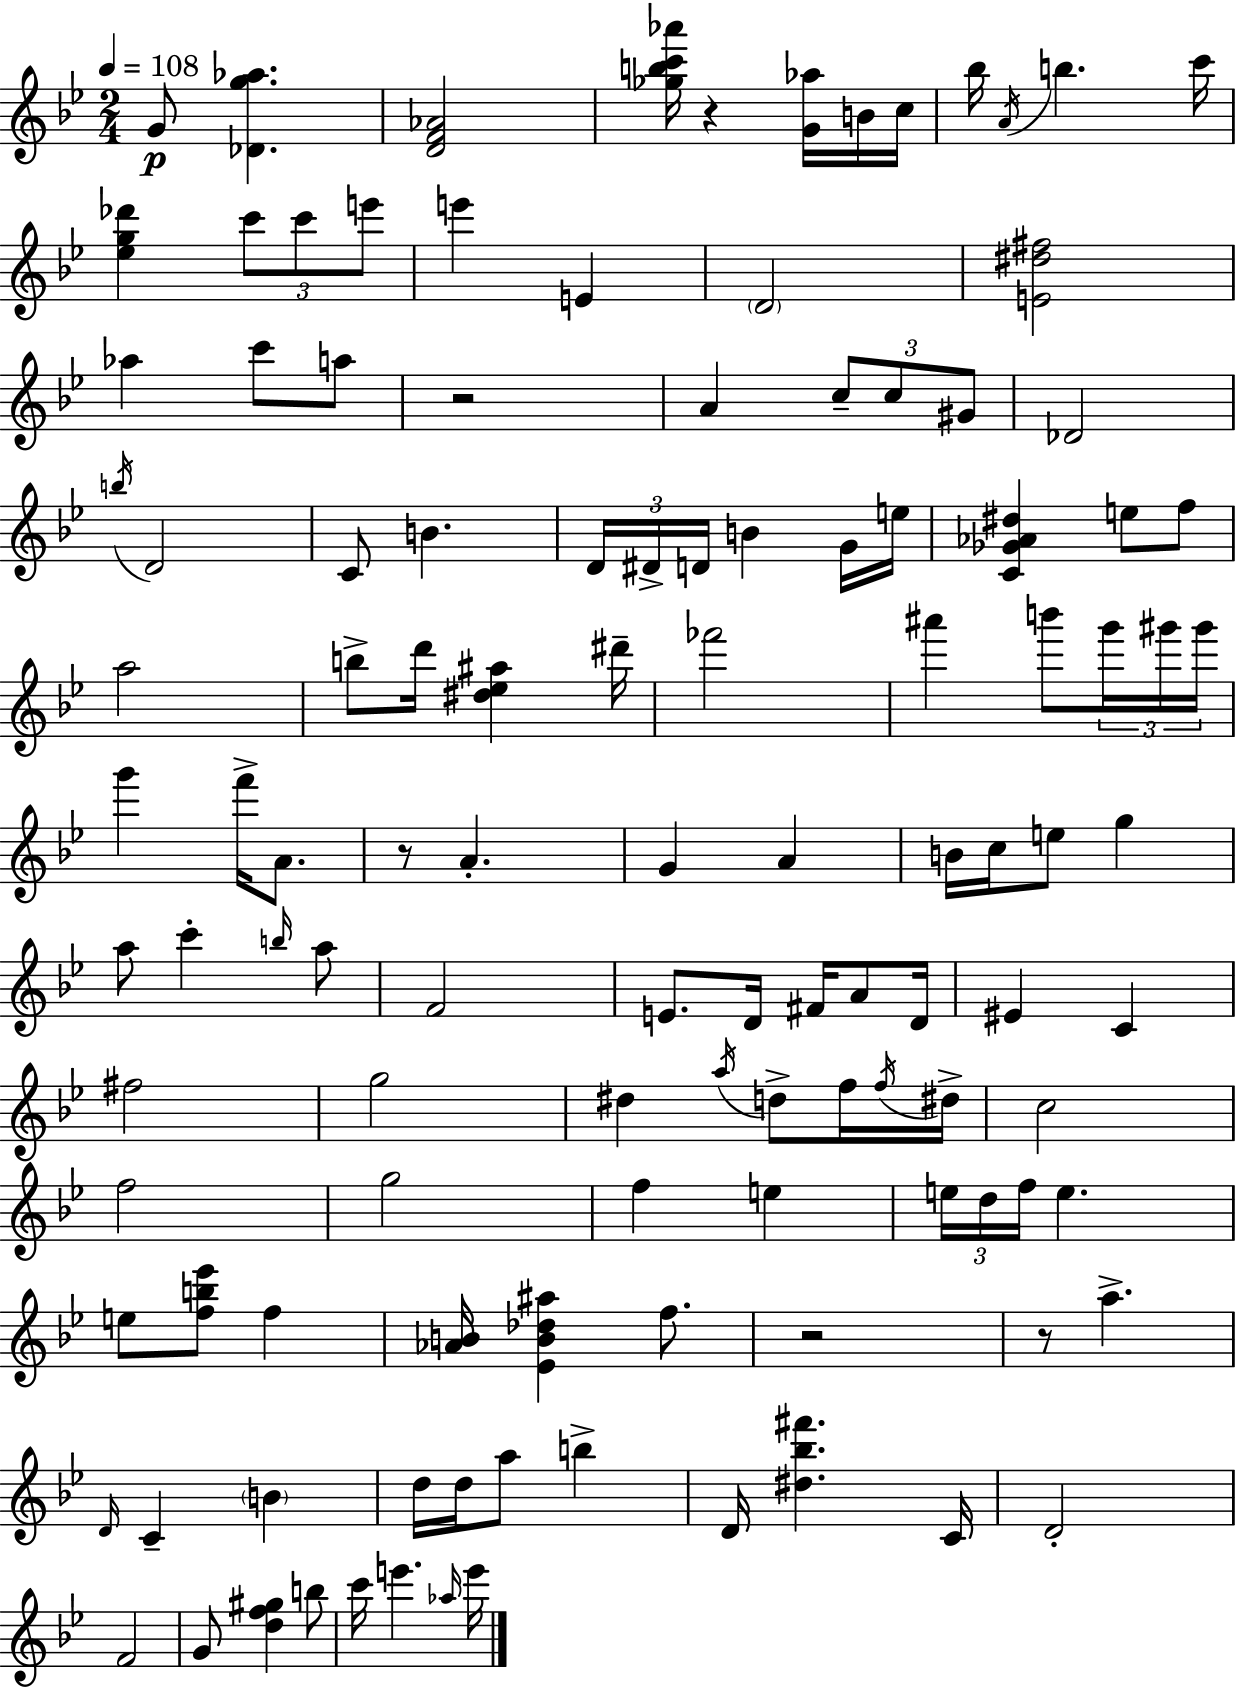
G4/e [Db4,G5,Ab5]/q. [D4,F4,Ab4]/h [Gb5,B5,C6,Ab6]/s R/q [G4,Ab5]/s B4/s C5/s Bb5/s {A4/s} B5/q. C6/s [Eb5,G5,Db6]/q 3(C6/e C6/e E6/e) E6/q E4/q D4/h [E4,D#5,F#5]/h Ab5/q C6/e A5/e R/h A4/q 3(C5/e C5/e G#4/e) Db4/h {B5/s} D4/h C4/e B4/q. 3(D4/s D#4/s D4/s) B4/q G4/s E5/s [C4,Gb4,Ab4,D#5]/q E5/e F5/e A5/h B5/e D6/s [D#5,Eb5,A#5]/q D#6/s Fb6/h A#6/q B6/e 3(G6/s G#6/s G#6/s) G6/q F6/s A4/e. R/e A4/q. G4/q A4/q B4/s C5/s E5/e G5/q A5/e C6/q {B5/s} A5/e F4/h E4/e. D4/s F#4/s A4/e D4/s E#4/q C4/q F#5/h G5/h D#5/q {A5/s} D5/e F5/s {F5/s} D#5/s C5/h F5/h G5/h F5/q E5/q 3(E5/s D5/s F5/s) E5/q. E5/e [F5,B5,Eb6]/e F5/q [Ab4,B4]/s [Eb4,B4,Db5,A#5]/q F5/e. R/h R/e A5/q. {D4/s} C4/q B4/q D5/s D5/s A5/e B5/q D4/s [D#5,Bb5,F#6]/q. C4/s D4/h F4/h G4/e [D5,F5,G#5]/q B5/e C6/s E6/q. {Ab5/s} E6/s